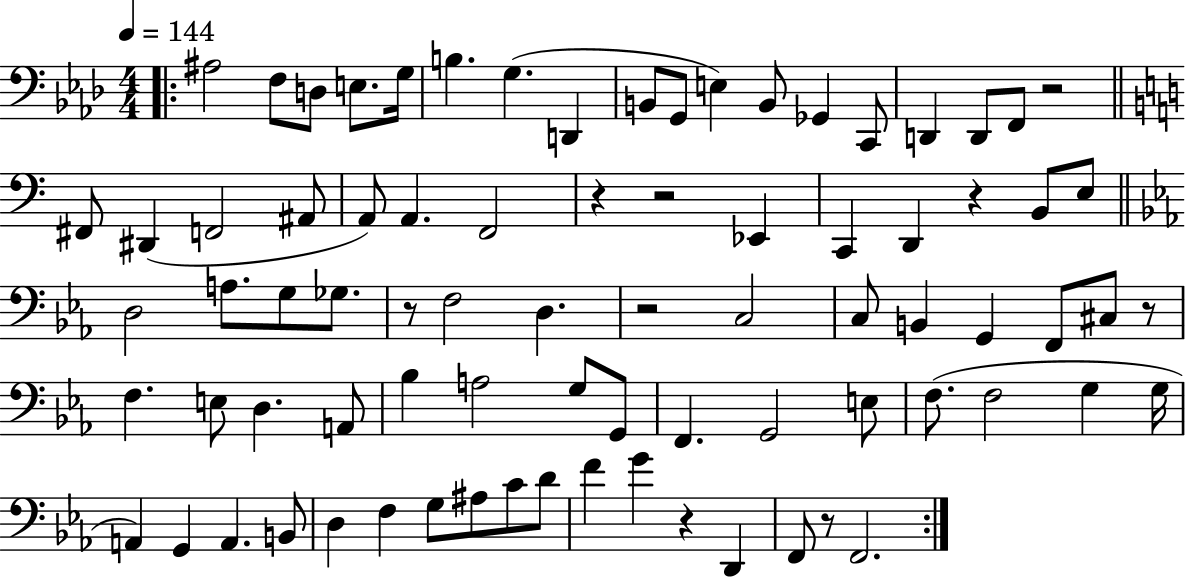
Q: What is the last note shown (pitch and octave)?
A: F2